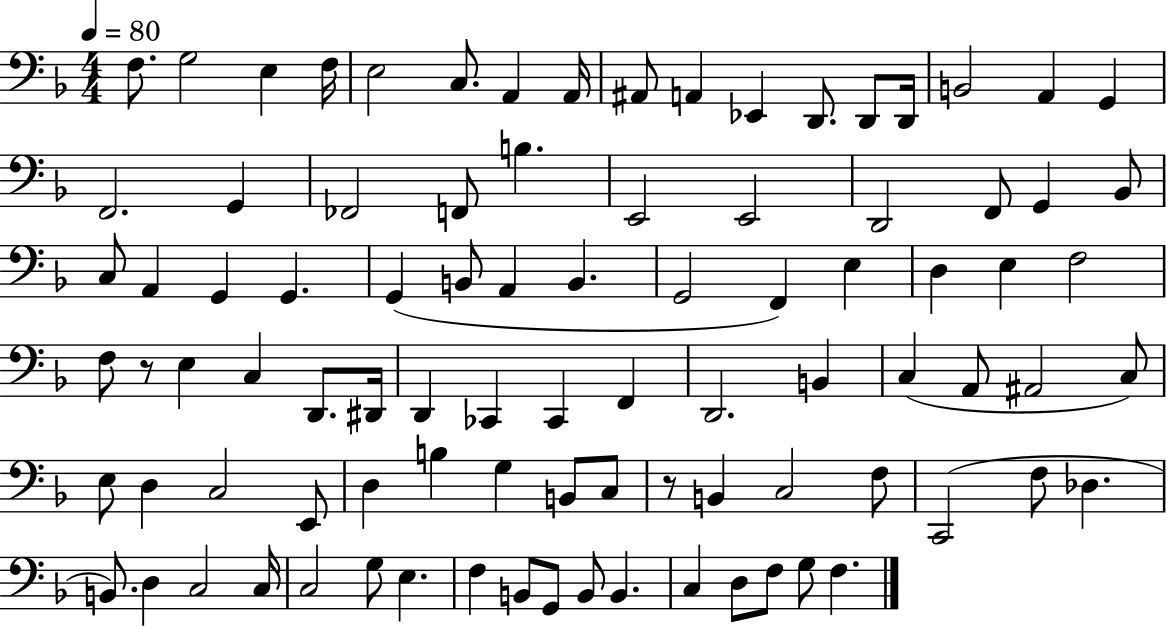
F3/e. G3/h E3/q F3/s E3/h C3/e. A2/q A2/s A#2/e A2/q Eb2/q D2/e. D2/e D2/s B2/h A2/q G2/q F2/h. G2/q Fb2/h F2/e B3/q. E2/h E2/h D2/h F2/e G2/q Bb2/e C3/e A2/q G2/q G2/q. G2/q B2/e A2/q B2/q. G2/h F2/q E3/q D3/q E3/q F3/h F3/e R/e E3/q C3/q D2/e. D#2/s D2/q Cb2/q Cb2/q F2/q D2/h. B2/q C3/q A2/e A#2/h C3/e E3/e D3/q C3/h E2/e D3/q B3/q G3/q B2/e C3/e R/e B2/q C3/h F3/e C2/h F3/e Db3/q. B2/e. D3/q C3/h C3/s C3/h G3/e E3/q. F3/q B2/e G2/e B2/e B2/q. C3/q D3/e F3/e G3/e F3/q.